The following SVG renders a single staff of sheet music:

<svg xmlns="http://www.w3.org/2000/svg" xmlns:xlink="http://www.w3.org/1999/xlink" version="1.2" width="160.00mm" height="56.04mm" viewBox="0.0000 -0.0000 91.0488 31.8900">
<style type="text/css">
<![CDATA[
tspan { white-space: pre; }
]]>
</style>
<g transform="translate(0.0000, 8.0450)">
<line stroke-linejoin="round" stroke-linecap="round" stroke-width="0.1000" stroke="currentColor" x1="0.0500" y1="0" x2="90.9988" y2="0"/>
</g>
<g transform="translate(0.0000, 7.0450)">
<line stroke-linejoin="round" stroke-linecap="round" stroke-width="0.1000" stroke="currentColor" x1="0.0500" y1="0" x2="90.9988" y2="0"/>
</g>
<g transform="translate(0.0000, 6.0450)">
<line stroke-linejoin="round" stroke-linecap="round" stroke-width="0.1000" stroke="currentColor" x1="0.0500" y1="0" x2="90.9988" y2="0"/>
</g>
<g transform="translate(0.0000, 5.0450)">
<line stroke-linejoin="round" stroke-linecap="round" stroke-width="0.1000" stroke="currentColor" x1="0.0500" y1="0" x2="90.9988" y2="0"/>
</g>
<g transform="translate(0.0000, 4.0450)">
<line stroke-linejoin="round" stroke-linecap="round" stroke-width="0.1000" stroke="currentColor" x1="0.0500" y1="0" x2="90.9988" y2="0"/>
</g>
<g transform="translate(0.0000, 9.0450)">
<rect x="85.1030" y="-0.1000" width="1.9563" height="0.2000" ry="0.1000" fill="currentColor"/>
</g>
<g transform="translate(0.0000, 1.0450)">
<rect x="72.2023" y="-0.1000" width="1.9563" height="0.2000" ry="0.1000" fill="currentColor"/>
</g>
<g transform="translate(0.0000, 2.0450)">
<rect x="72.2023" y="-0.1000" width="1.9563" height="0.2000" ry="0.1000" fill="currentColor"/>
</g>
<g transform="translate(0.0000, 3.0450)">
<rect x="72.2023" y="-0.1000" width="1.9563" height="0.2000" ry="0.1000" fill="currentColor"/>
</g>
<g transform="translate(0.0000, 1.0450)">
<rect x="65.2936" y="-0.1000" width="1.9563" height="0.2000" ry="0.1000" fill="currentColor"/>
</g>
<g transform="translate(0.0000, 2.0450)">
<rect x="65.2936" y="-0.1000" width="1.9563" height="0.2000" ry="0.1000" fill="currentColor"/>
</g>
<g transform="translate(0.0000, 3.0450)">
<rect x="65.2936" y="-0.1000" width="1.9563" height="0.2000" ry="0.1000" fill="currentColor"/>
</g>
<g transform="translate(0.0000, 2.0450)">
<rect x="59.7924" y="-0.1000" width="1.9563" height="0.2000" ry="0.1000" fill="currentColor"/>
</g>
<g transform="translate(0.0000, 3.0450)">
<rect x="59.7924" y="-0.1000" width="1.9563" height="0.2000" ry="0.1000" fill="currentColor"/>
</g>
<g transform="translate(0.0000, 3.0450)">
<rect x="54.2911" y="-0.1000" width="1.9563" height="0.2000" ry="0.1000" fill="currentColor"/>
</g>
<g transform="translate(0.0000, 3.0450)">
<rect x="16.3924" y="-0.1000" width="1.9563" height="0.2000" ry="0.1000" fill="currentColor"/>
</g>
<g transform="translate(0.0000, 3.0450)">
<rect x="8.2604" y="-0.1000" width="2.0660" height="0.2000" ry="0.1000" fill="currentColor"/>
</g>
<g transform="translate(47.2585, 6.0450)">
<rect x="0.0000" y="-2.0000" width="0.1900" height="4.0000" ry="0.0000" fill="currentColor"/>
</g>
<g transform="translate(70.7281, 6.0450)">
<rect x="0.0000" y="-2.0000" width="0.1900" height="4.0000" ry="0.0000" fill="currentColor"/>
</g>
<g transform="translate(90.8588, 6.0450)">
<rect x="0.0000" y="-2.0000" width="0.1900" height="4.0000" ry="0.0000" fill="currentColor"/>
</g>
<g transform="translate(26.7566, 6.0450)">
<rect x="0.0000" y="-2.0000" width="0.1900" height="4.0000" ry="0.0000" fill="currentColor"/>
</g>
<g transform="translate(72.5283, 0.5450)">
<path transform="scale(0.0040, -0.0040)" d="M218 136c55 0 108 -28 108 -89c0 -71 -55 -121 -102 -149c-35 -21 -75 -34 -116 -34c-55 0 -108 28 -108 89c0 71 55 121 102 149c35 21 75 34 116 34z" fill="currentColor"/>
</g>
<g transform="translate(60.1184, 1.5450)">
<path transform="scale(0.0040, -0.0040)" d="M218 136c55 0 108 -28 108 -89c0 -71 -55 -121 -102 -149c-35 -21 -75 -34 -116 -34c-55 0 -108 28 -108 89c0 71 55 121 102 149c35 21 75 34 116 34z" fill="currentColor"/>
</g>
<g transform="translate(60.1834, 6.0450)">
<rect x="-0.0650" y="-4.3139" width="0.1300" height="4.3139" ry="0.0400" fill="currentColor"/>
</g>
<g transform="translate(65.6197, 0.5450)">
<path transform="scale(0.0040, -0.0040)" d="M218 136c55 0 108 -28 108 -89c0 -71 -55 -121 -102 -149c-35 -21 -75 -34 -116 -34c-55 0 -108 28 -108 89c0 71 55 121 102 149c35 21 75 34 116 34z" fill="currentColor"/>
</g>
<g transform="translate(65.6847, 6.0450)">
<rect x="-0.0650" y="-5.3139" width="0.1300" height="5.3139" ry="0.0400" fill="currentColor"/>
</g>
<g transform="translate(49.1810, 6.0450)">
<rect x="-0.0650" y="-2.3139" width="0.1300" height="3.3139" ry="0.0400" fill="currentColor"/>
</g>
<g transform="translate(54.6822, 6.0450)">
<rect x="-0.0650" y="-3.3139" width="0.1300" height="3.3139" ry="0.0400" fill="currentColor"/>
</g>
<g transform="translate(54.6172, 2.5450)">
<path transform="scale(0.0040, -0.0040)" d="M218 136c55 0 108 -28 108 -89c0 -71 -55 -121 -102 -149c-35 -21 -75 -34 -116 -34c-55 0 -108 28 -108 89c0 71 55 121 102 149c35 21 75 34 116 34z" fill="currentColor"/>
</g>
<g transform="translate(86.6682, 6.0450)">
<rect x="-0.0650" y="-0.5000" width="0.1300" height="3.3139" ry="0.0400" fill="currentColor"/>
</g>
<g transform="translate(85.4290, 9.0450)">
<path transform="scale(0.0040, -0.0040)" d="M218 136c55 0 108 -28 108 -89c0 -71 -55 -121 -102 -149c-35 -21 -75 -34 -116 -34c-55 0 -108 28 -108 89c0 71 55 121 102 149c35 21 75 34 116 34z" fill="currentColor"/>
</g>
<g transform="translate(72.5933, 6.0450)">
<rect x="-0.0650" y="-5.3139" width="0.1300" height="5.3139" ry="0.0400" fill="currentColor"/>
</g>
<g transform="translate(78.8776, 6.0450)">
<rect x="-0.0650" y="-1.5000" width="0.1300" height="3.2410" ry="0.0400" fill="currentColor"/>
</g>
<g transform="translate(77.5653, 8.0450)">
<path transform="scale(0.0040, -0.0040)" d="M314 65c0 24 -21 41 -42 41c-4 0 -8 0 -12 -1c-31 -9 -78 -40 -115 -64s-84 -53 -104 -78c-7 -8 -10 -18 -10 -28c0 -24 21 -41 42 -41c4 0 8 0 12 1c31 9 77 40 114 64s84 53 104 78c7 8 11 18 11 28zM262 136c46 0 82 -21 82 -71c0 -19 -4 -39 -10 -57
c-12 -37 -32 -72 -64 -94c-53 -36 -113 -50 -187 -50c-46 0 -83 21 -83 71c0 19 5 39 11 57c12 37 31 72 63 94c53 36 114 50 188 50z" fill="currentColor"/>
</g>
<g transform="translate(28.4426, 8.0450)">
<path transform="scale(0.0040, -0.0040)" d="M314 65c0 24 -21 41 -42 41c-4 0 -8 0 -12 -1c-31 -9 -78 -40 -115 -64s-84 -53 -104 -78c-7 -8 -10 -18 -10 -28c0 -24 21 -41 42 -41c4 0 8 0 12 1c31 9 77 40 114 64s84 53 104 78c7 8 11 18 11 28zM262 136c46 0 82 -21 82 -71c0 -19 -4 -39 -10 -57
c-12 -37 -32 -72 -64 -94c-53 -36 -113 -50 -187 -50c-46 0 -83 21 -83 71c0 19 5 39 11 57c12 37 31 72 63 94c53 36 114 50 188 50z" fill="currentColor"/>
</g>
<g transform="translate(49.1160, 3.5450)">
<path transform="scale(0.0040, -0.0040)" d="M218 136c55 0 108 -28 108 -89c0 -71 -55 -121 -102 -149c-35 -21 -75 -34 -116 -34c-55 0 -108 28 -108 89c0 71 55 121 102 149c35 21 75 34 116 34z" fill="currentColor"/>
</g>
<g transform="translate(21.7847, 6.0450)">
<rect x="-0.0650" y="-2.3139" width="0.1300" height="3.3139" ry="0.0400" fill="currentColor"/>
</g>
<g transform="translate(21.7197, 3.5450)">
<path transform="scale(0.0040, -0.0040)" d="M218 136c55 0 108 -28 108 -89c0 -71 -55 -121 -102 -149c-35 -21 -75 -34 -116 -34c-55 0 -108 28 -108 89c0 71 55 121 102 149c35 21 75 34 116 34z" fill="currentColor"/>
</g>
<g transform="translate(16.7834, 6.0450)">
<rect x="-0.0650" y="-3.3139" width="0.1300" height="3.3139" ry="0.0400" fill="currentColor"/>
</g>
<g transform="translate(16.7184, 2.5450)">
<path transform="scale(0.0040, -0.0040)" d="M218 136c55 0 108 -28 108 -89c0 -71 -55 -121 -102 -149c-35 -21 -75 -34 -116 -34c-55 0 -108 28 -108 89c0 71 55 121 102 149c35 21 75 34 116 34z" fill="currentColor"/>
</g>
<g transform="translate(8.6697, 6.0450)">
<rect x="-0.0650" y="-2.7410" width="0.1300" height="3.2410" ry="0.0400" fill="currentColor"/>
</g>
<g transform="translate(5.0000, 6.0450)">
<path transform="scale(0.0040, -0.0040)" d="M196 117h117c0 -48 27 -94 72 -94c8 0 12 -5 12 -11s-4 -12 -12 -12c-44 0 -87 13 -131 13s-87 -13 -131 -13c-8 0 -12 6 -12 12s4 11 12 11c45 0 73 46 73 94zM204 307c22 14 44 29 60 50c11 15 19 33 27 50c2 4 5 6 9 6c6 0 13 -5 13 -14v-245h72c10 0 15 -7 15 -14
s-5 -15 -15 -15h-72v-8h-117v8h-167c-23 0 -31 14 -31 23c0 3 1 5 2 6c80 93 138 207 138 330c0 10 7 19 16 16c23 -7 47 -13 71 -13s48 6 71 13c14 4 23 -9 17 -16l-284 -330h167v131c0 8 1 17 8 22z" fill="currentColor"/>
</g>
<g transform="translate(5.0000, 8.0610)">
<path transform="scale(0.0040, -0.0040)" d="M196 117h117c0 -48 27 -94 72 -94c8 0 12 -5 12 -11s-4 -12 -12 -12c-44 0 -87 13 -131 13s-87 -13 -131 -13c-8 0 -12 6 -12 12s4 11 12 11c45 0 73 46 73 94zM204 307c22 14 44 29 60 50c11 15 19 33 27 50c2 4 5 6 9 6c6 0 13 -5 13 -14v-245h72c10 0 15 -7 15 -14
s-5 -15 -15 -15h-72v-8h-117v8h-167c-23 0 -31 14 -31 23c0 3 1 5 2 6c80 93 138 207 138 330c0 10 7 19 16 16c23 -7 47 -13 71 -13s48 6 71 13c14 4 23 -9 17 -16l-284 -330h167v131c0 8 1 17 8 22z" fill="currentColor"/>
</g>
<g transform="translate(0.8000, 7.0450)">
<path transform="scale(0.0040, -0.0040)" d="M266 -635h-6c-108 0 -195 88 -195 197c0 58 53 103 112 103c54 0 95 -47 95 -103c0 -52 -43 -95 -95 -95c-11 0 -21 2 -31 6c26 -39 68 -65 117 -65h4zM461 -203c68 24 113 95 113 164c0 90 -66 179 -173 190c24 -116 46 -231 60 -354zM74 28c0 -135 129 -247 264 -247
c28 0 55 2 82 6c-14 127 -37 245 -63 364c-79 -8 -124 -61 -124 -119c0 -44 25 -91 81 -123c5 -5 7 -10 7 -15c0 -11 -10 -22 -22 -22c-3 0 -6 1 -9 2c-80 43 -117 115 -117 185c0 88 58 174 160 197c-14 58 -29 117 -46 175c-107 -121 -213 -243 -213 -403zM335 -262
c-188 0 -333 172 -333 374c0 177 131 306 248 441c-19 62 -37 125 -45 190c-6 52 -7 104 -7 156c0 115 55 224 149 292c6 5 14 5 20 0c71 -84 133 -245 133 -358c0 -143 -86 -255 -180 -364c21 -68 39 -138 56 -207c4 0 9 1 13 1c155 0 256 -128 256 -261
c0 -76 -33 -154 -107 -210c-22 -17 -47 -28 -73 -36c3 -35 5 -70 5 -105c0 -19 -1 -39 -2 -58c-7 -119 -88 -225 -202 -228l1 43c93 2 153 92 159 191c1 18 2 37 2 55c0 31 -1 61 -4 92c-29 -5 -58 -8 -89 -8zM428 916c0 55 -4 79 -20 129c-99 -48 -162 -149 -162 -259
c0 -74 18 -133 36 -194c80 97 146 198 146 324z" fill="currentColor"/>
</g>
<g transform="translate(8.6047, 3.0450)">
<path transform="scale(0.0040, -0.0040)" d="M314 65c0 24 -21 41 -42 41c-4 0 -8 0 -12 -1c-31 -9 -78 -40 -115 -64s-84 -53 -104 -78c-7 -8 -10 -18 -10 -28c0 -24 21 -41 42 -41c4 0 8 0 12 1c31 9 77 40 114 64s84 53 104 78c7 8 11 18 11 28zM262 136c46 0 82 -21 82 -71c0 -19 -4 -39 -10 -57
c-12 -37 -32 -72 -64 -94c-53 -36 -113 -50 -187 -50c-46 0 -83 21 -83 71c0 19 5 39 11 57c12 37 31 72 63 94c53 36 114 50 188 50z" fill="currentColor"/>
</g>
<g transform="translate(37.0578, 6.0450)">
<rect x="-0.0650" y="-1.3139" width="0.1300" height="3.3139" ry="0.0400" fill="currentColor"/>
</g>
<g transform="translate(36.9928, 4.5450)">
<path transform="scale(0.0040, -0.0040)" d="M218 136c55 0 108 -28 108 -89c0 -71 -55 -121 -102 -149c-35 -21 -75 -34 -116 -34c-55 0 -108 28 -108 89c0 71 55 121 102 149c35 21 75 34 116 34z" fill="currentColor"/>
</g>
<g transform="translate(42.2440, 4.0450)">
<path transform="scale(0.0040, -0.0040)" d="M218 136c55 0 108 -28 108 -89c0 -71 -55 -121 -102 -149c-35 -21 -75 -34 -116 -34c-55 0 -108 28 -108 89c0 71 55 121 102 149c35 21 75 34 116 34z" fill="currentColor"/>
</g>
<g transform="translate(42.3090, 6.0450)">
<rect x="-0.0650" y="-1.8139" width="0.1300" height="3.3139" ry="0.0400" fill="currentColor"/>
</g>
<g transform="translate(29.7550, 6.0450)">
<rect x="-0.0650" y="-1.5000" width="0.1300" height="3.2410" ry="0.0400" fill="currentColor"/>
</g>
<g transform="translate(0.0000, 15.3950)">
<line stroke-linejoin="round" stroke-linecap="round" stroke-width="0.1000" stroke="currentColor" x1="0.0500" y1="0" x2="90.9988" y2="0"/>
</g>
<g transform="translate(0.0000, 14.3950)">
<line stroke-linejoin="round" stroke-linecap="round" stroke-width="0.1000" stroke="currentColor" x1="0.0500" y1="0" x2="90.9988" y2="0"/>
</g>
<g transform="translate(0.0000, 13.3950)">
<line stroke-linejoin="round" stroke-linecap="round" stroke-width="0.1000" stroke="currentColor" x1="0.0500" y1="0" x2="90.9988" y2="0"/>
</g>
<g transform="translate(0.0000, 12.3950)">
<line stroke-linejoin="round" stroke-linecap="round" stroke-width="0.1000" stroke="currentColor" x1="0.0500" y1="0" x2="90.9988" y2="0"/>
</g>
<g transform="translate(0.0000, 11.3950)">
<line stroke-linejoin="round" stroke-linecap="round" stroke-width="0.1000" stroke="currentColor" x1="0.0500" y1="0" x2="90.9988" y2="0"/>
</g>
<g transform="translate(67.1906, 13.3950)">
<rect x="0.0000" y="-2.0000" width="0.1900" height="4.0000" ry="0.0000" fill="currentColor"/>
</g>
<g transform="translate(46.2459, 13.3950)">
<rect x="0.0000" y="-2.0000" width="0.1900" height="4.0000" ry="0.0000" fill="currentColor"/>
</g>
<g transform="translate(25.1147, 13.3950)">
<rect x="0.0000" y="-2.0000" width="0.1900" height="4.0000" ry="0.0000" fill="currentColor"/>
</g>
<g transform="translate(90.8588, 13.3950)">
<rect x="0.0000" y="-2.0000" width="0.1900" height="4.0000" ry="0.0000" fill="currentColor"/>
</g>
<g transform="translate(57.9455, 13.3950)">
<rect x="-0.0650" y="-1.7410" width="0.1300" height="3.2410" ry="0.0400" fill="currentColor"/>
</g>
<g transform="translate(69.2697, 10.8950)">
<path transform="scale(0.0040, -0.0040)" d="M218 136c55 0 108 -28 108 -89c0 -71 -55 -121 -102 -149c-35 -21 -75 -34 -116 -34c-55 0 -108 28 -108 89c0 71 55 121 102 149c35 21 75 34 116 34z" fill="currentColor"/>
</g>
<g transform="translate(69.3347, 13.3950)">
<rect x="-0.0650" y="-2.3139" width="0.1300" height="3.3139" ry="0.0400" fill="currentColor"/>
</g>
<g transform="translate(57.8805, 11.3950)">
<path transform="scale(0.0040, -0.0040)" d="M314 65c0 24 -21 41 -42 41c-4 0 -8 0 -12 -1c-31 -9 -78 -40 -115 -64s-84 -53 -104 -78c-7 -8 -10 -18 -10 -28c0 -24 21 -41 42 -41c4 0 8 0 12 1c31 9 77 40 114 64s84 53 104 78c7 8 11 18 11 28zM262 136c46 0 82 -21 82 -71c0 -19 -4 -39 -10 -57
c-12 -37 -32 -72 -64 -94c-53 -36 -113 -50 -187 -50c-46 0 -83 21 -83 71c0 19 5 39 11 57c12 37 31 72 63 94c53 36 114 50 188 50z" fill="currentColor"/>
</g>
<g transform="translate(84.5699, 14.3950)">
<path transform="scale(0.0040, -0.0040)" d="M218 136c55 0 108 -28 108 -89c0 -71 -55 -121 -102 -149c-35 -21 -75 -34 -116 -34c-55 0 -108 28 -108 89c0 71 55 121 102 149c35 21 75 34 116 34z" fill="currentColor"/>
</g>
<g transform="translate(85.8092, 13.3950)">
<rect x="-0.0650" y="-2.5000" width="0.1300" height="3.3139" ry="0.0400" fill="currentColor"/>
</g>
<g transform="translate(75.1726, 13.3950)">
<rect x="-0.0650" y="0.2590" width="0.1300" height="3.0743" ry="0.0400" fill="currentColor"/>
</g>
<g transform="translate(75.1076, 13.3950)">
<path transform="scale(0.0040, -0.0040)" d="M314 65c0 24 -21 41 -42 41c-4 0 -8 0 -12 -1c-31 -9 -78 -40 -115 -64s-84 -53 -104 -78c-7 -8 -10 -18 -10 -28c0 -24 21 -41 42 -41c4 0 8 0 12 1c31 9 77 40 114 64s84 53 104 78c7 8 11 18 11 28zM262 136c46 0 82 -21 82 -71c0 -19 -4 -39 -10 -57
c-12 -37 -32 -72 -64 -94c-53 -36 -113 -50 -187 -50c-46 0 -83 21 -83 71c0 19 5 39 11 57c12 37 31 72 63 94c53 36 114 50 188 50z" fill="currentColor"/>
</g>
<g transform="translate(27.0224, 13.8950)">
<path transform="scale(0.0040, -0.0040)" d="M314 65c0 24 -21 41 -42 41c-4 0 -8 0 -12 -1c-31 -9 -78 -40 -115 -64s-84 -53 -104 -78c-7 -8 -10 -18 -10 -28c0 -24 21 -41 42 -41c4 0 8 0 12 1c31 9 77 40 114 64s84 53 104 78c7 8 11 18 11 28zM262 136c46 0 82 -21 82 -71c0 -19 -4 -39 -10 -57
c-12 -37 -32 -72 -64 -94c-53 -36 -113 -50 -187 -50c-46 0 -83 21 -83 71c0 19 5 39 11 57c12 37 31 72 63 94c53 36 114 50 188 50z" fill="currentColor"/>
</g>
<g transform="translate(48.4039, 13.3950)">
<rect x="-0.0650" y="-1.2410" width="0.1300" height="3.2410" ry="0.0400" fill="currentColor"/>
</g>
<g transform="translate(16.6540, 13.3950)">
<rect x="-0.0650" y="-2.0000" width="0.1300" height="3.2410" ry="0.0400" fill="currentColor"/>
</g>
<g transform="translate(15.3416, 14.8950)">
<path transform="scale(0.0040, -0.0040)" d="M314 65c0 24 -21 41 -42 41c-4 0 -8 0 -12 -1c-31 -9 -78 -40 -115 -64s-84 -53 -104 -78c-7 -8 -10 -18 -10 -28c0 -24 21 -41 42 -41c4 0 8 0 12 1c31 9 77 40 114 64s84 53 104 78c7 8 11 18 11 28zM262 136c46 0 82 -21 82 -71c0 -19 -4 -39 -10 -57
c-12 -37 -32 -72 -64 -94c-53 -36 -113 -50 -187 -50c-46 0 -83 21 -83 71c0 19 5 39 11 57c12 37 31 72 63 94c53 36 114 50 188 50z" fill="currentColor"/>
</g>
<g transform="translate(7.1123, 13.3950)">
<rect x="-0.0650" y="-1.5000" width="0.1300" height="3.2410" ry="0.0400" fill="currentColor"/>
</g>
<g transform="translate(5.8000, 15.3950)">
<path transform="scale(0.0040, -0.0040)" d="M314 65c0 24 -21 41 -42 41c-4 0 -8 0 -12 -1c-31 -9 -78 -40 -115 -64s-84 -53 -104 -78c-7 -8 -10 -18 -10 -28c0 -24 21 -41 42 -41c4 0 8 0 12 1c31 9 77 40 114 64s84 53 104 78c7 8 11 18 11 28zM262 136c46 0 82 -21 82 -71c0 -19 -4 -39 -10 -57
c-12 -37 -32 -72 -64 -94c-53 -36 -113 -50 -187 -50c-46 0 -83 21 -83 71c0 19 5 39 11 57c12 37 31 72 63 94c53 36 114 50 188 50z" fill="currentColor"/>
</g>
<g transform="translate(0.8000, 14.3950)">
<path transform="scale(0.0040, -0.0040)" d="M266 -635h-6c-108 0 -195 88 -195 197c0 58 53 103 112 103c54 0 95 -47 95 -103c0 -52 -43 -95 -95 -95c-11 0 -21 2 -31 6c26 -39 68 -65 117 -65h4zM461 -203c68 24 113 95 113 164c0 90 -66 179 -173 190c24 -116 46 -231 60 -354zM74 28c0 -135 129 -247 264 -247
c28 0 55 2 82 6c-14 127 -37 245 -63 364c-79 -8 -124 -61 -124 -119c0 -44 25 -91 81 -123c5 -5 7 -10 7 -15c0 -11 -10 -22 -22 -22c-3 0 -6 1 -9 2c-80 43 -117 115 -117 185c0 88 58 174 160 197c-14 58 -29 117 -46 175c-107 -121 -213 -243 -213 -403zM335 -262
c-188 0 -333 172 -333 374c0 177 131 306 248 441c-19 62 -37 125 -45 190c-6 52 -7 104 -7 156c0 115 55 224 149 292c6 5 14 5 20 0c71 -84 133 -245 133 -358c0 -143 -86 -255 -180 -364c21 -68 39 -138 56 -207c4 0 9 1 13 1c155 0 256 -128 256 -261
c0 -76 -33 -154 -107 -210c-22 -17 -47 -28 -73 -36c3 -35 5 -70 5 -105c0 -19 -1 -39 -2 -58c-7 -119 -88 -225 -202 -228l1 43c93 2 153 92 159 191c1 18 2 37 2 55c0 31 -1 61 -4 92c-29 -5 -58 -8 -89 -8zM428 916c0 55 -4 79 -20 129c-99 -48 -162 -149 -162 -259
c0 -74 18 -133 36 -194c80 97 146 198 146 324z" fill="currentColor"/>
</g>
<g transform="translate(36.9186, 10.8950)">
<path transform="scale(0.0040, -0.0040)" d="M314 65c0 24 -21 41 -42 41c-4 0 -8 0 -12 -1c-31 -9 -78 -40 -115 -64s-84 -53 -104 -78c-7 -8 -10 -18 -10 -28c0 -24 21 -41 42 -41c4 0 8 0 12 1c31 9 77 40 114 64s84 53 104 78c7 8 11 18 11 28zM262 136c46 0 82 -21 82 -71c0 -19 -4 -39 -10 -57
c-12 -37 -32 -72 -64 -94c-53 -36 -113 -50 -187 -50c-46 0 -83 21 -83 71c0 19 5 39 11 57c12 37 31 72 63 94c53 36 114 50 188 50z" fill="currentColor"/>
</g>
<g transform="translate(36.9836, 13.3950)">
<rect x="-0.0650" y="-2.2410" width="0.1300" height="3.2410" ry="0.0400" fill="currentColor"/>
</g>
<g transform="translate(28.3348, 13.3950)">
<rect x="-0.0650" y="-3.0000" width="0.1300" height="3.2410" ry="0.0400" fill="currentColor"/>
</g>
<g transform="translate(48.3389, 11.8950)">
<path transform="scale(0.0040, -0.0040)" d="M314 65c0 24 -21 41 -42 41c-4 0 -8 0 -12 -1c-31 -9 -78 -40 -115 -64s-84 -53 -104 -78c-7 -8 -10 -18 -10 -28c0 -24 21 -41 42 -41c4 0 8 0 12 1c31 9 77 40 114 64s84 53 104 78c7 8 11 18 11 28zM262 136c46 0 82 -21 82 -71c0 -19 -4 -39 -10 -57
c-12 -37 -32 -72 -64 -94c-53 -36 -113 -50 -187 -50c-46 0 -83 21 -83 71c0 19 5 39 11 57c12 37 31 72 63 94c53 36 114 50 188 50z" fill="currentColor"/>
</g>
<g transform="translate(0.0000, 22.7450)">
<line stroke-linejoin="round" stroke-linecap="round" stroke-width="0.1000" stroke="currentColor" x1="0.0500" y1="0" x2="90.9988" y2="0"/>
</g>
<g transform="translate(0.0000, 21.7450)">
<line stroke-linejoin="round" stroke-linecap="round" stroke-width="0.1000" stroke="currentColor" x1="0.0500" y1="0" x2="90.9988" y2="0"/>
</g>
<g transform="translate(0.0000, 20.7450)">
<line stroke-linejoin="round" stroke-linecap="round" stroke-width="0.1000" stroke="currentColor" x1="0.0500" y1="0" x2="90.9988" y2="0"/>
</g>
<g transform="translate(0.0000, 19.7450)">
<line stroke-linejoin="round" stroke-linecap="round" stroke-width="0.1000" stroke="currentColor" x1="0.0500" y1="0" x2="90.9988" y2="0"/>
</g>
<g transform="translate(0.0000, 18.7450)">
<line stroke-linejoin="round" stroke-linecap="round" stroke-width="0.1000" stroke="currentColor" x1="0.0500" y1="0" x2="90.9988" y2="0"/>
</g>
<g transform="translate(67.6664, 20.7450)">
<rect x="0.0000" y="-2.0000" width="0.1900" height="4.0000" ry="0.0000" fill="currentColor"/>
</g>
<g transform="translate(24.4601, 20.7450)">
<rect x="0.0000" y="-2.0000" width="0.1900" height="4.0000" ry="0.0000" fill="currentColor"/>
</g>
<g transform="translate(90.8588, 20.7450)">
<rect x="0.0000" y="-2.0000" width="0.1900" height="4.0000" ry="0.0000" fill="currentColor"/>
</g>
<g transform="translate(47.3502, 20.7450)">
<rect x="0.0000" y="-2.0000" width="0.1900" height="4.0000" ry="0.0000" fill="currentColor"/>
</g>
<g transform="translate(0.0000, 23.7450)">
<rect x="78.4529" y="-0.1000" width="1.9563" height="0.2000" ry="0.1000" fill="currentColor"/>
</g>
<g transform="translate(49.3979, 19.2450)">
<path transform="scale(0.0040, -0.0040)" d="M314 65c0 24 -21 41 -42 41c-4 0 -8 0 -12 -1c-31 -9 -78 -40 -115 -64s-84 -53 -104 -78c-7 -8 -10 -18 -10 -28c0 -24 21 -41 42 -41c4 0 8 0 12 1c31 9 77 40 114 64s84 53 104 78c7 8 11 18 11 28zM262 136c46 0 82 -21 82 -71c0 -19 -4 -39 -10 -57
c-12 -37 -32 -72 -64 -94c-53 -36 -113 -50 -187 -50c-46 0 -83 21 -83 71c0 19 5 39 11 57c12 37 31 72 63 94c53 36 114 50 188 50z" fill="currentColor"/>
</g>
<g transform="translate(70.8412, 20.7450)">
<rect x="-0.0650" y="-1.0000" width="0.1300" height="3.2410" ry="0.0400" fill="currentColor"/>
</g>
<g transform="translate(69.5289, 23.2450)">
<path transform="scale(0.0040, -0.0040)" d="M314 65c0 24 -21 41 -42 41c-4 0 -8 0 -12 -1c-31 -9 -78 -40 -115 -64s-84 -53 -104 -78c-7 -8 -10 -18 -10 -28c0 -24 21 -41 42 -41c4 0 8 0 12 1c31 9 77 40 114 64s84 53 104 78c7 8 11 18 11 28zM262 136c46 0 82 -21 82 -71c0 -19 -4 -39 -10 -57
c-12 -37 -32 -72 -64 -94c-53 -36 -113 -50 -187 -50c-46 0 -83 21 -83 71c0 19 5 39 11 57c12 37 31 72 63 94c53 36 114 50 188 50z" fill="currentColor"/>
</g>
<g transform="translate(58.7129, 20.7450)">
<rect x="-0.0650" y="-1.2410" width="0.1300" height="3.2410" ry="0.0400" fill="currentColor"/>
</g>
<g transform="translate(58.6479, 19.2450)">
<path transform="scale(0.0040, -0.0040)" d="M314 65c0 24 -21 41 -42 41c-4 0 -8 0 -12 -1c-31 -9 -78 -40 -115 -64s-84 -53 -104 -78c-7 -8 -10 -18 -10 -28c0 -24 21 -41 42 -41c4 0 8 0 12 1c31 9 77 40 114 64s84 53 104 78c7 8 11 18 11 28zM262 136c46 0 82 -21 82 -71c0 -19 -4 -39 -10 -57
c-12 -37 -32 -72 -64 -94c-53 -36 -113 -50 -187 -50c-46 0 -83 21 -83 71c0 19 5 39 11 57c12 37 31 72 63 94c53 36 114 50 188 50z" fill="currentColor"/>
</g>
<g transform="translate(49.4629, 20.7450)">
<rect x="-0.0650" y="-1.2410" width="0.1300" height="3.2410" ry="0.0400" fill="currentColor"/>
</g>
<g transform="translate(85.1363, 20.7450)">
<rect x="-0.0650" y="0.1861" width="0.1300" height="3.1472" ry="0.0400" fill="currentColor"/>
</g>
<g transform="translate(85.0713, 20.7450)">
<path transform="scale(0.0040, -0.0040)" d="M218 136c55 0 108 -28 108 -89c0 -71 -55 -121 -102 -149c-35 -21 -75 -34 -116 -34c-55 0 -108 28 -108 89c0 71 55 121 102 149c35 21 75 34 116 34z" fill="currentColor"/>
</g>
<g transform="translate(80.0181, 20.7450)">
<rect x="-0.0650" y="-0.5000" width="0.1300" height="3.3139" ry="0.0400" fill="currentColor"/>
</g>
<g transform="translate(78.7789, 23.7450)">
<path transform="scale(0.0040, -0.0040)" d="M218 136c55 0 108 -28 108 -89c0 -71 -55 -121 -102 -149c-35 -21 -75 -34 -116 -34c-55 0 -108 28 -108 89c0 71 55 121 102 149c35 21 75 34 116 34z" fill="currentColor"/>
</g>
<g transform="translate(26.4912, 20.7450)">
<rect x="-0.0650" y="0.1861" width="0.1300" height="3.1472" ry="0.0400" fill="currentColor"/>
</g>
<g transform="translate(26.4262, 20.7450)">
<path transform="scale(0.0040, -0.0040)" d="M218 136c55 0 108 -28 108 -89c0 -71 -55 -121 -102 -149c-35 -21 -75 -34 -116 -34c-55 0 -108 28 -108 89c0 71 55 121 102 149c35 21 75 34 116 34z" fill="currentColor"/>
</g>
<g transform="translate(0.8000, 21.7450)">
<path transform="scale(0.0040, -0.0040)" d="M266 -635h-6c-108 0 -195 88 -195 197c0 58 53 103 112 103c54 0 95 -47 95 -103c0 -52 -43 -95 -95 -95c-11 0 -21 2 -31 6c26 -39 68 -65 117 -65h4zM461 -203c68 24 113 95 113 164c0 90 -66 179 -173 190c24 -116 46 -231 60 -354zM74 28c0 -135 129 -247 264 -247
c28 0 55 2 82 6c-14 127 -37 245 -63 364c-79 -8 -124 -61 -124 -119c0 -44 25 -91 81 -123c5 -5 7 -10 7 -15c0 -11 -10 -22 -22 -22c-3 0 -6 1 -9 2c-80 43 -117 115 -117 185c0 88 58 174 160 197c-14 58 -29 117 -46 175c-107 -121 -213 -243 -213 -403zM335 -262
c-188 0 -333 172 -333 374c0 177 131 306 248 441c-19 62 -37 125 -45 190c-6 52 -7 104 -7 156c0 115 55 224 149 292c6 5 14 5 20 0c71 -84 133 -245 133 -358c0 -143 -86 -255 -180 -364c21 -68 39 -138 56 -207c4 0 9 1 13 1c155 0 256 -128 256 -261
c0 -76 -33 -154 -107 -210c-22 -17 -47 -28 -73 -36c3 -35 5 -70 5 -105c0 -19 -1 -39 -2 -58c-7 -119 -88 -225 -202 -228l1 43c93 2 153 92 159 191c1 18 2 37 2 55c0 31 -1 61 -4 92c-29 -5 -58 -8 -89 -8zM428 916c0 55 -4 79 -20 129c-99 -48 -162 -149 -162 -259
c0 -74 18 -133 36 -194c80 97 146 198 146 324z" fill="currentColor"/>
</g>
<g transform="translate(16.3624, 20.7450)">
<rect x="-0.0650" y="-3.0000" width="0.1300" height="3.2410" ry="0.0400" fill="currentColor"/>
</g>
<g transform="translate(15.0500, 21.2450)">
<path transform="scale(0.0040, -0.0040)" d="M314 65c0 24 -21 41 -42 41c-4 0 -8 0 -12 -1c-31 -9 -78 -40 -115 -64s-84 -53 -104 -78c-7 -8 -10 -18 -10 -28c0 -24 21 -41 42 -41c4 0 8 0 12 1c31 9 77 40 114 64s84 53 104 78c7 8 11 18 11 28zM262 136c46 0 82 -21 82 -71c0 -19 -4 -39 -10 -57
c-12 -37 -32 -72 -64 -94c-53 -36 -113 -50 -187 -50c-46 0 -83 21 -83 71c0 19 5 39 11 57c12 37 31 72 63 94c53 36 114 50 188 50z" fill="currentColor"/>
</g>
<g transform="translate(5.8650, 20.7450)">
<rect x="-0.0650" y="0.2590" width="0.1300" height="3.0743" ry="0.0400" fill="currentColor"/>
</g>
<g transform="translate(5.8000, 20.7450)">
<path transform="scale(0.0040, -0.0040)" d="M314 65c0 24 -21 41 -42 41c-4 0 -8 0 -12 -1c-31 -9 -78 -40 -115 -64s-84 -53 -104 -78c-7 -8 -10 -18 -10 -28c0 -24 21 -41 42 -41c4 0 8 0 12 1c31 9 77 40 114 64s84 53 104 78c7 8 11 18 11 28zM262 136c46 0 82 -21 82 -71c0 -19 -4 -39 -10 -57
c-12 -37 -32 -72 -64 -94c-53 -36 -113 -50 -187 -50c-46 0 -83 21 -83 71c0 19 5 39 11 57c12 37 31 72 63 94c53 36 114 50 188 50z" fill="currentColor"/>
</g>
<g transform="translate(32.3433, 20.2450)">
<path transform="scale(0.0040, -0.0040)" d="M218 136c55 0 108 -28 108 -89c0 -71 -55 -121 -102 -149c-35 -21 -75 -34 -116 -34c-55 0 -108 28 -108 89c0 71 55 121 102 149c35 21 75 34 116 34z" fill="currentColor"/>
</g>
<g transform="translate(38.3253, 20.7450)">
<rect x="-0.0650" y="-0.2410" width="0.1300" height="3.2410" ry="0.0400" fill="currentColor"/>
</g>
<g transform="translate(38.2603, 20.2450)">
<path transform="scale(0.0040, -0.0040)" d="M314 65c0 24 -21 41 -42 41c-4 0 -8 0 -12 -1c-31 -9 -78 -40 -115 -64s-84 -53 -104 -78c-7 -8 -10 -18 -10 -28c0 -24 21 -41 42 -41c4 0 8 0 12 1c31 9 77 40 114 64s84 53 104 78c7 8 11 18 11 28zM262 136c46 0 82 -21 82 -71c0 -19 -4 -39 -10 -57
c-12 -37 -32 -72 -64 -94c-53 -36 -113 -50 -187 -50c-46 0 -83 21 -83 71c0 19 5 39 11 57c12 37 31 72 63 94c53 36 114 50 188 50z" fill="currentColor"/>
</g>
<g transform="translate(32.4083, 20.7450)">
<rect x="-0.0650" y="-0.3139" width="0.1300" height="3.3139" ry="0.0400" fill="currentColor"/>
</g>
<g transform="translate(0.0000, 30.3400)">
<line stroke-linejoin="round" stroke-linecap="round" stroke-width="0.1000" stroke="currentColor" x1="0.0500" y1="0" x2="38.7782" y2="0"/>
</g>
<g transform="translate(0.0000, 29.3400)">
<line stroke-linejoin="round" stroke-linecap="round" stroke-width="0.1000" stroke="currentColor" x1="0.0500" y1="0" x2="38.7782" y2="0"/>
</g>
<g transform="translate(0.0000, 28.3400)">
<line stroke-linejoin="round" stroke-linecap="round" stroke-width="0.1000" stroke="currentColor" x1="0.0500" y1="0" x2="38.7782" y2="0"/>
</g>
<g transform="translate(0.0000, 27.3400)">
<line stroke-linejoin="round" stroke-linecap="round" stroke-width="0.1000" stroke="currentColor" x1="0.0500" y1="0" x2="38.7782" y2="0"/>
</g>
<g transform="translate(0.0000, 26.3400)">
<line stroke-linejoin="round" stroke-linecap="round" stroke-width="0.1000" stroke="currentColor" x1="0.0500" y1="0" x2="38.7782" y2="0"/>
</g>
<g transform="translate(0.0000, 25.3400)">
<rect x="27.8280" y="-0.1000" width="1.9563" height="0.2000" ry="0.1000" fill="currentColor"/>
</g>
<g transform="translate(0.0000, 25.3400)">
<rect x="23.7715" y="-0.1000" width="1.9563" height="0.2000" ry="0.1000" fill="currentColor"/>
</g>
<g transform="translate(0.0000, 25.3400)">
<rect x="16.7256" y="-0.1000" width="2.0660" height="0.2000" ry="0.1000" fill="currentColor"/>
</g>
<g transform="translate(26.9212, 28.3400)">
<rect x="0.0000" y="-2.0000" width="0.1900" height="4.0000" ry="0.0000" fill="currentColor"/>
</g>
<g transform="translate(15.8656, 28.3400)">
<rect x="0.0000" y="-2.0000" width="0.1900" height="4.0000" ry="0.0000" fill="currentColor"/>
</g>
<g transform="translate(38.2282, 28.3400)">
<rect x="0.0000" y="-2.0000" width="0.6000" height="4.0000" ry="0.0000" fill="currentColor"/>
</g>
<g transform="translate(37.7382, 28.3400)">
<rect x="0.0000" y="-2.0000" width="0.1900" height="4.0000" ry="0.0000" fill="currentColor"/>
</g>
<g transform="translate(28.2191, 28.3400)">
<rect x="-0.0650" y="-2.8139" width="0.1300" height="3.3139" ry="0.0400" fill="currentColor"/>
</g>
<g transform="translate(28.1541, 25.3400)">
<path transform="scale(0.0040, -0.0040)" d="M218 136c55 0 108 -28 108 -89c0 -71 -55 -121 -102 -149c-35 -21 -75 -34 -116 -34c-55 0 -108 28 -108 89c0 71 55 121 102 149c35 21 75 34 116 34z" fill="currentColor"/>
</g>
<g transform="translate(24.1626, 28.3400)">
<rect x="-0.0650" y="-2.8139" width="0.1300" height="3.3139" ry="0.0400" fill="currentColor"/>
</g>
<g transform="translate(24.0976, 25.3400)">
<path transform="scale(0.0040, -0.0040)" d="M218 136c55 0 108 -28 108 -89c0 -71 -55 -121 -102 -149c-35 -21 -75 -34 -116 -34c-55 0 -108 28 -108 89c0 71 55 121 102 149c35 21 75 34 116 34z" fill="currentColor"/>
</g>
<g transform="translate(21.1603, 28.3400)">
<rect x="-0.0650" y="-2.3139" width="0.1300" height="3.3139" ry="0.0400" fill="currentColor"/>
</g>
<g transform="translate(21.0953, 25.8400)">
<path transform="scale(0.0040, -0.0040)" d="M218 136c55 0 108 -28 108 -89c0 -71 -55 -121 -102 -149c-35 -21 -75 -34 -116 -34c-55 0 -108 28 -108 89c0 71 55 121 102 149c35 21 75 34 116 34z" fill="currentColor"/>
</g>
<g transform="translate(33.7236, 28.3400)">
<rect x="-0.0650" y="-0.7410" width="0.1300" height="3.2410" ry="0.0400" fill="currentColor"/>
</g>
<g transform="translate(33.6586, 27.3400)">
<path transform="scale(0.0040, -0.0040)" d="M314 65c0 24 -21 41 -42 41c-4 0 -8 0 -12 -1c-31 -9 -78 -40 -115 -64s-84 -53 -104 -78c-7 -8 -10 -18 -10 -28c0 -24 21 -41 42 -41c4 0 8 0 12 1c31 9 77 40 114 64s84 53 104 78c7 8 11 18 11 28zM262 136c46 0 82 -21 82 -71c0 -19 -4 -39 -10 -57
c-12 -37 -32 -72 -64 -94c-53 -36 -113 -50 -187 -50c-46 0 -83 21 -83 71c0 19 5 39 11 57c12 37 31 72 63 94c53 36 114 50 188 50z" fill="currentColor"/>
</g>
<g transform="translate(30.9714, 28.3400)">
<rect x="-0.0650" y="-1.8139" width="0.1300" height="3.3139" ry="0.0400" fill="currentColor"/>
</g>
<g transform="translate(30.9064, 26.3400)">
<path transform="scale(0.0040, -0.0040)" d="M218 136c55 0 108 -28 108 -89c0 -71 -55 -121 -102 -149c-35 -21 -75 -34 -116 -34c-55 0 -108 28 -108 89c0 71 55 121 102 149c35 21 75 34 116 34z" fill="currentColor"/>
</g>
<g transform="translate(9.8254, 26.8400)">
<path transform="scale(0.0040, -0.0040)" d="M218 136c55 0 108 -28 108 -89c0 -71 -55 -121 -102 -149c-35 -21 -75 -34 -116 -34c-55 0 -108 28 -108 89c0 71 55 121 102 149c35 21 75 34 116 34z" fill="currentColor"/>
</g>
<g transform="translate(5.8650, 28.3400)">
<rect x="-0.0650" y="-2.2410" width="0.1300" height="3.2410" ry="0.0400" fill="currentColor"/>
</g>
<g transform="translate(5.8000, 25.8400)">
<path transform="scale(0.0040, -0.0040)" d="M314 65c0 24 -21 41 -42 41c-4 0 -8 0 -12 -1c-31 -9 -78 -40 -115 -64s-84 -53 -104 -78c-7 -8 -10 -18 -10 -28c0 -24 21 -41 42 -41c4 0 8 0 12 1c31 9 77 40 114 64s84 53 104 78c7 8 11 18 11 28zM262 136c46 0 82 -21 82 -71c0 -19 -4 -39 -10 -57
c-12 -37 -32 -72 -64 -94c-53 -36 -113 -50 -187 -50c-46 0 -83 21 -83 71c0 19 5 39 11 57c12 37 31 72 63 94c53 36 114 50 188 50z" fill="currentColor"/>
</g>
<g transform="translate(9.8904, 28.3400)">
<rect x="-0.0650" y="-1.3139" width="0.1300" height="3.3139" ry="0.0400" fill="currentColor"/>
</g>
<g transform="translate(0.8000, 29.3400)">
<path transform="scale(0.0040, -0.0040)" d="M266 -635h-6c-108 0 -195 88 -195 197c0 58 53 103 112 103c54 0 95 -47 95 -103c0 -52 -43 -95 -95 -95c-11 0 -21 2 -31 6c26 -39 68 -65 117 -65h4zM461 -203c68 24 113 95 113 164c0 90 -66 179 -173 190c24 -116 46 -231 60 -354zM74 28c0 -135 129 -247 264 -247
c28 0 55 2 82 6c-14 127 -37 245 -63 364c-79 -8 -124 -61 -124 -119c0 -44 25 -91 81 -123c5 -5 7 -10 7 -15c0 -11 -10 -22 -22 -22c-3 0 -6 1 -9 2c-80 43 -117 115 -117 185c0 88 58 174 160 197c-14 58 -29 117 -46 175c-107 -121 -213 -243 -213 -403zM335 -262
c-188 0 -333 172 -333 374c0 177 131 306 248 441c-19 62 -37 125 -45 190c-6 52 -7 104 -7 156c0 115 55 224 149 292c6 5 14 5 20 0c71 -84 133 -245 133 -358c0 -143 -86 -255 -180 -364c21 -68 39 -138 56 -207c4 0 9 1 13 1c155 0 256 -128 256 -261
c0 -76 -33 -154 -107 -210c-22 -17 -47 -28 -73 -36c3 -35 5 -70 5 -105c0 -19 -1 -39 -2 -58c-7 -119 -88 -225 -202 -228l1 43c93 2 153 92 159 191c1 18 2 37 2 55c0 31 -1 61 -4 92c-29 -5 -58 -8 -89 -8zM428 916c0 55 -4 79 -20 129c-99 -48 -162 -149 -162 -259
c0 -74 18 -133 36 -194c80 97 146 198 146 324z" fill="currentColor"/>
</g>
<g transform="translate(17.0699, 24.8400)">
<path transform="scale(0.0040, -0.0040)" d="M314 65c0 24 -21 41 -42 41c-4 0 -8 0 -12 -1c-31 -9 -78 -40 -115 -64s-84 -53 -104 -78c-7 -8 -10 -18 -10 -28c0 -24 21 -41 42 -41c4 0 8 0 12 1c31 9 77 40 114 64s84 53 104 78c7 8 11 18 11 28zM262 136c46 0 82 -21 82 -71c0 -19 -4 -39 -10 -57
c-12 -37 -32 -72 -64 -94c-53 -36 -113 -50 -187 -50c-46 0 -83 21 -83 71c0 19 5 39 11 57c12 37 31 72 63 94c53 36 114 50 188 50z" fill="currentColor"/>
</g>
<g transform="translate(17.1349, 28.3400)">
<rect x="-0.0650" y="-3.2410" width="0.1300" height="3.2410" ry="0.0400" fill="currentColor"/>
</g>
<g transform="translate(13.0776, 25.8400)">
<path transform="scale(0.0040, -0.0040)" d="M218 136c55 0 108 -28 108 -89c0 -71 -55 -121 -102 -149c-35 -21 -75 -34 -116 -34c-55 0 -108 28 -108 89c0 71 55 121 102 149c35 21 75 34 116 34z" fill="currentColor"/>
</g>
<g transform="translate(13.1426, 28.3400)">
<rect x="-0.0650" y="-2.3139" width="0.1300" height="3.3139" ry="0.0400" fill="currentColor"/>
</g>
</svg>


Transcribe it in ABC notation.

X:1
T:
M:4/4
L:1/8
K:C
a4 b2 g2 | E4 e2 f2 | g2 b2 d'2 f'2 | f'2 E4 C2 |
E4 F4 | A4 g4 | e4 f4 | g2 B4 G2 |
B4 A4 | B2 c2 c4 | e4 e4 | D4 C2 B2 |
g4 e2 g2 | b4 g2 a2 | a2 f2 d4 |]